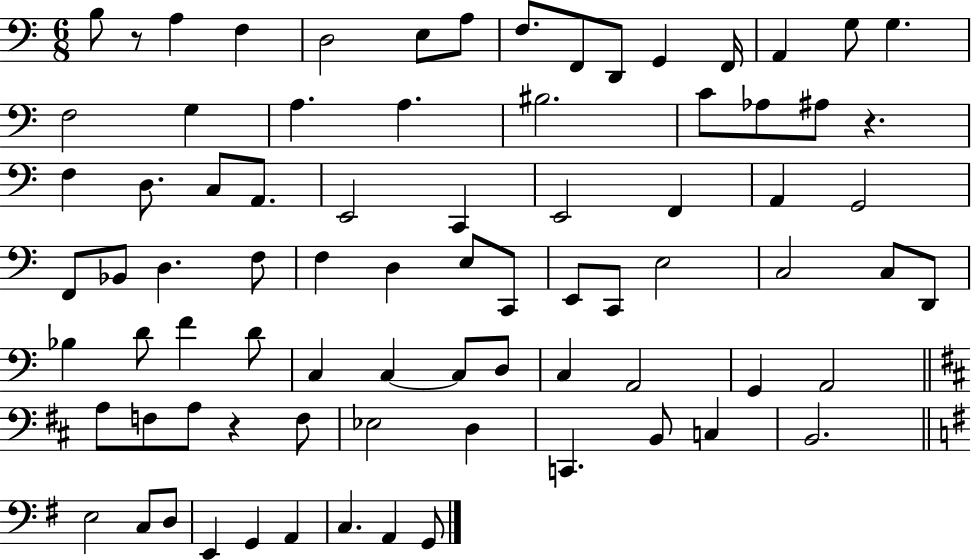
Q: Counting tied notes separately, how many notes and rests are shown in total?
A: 80